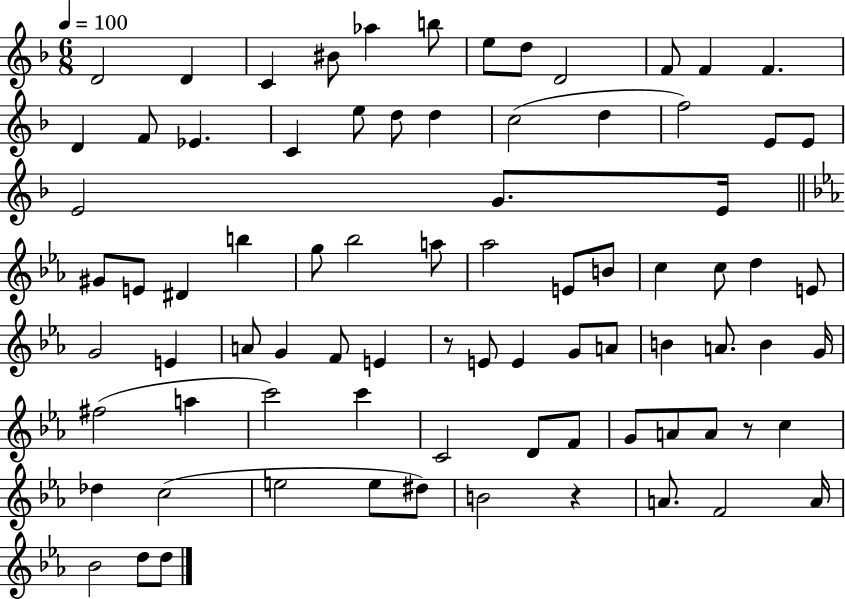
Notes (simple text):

D4/h D4/q C4/q B#4/e Ab5/q B5/e E5/e D5/e D4/h F4/e F4/q F4/q. D4/q F4/e Eb4/q. C4/q E5/e D5/e D5/q C5/h D5/q F5/h E4/e E4/e E4/h G4/e. E4/s G#4/e E4/e D#4/q B5/q G5/e Bb5/h A5/e Ab5/h E4/e B4/e C5/q C5/e D5/q E4/e G4/h E4/q A4/e G4/q F4/e E4/q R/e E4/e E4/q G4/e A4/e B4/q A4/e. B4/q G4/s F#5/h A5/q C6/h C6/q C4/h D4/e F4/e G4/e A4/e A4/e R/e C5/q Db5/q C5/h E5/h E5/e D#5/e B4/h R/q A4/e. F4/h A4/s Bb4/h D5/e D5/e